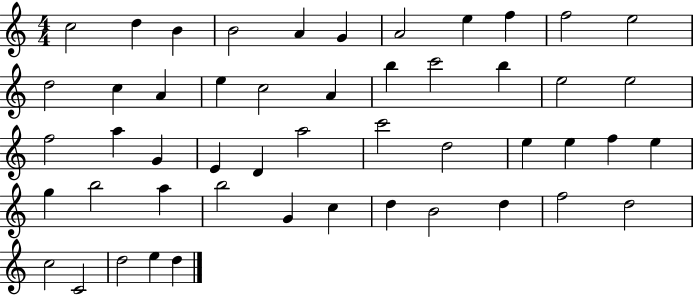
X:1
T:
M:4/4
L:1/8
K:C
c4 d2 B2 | B4 A2 G2 | A4 e2 f2 | f4 e4 |
d4 c2 A2 | e2 c4 A2 | b2 c'4 b2 | e4 e4 |
f4 a2 G2 | E2 D2 a4 | c'4 d4 | e2 e2 f2 e2 |
g2 b4 a2 | b4 G2 c2 | d2 B4 d2 | f4 d4 |
c4 C4 | d4 e2 d2 |]